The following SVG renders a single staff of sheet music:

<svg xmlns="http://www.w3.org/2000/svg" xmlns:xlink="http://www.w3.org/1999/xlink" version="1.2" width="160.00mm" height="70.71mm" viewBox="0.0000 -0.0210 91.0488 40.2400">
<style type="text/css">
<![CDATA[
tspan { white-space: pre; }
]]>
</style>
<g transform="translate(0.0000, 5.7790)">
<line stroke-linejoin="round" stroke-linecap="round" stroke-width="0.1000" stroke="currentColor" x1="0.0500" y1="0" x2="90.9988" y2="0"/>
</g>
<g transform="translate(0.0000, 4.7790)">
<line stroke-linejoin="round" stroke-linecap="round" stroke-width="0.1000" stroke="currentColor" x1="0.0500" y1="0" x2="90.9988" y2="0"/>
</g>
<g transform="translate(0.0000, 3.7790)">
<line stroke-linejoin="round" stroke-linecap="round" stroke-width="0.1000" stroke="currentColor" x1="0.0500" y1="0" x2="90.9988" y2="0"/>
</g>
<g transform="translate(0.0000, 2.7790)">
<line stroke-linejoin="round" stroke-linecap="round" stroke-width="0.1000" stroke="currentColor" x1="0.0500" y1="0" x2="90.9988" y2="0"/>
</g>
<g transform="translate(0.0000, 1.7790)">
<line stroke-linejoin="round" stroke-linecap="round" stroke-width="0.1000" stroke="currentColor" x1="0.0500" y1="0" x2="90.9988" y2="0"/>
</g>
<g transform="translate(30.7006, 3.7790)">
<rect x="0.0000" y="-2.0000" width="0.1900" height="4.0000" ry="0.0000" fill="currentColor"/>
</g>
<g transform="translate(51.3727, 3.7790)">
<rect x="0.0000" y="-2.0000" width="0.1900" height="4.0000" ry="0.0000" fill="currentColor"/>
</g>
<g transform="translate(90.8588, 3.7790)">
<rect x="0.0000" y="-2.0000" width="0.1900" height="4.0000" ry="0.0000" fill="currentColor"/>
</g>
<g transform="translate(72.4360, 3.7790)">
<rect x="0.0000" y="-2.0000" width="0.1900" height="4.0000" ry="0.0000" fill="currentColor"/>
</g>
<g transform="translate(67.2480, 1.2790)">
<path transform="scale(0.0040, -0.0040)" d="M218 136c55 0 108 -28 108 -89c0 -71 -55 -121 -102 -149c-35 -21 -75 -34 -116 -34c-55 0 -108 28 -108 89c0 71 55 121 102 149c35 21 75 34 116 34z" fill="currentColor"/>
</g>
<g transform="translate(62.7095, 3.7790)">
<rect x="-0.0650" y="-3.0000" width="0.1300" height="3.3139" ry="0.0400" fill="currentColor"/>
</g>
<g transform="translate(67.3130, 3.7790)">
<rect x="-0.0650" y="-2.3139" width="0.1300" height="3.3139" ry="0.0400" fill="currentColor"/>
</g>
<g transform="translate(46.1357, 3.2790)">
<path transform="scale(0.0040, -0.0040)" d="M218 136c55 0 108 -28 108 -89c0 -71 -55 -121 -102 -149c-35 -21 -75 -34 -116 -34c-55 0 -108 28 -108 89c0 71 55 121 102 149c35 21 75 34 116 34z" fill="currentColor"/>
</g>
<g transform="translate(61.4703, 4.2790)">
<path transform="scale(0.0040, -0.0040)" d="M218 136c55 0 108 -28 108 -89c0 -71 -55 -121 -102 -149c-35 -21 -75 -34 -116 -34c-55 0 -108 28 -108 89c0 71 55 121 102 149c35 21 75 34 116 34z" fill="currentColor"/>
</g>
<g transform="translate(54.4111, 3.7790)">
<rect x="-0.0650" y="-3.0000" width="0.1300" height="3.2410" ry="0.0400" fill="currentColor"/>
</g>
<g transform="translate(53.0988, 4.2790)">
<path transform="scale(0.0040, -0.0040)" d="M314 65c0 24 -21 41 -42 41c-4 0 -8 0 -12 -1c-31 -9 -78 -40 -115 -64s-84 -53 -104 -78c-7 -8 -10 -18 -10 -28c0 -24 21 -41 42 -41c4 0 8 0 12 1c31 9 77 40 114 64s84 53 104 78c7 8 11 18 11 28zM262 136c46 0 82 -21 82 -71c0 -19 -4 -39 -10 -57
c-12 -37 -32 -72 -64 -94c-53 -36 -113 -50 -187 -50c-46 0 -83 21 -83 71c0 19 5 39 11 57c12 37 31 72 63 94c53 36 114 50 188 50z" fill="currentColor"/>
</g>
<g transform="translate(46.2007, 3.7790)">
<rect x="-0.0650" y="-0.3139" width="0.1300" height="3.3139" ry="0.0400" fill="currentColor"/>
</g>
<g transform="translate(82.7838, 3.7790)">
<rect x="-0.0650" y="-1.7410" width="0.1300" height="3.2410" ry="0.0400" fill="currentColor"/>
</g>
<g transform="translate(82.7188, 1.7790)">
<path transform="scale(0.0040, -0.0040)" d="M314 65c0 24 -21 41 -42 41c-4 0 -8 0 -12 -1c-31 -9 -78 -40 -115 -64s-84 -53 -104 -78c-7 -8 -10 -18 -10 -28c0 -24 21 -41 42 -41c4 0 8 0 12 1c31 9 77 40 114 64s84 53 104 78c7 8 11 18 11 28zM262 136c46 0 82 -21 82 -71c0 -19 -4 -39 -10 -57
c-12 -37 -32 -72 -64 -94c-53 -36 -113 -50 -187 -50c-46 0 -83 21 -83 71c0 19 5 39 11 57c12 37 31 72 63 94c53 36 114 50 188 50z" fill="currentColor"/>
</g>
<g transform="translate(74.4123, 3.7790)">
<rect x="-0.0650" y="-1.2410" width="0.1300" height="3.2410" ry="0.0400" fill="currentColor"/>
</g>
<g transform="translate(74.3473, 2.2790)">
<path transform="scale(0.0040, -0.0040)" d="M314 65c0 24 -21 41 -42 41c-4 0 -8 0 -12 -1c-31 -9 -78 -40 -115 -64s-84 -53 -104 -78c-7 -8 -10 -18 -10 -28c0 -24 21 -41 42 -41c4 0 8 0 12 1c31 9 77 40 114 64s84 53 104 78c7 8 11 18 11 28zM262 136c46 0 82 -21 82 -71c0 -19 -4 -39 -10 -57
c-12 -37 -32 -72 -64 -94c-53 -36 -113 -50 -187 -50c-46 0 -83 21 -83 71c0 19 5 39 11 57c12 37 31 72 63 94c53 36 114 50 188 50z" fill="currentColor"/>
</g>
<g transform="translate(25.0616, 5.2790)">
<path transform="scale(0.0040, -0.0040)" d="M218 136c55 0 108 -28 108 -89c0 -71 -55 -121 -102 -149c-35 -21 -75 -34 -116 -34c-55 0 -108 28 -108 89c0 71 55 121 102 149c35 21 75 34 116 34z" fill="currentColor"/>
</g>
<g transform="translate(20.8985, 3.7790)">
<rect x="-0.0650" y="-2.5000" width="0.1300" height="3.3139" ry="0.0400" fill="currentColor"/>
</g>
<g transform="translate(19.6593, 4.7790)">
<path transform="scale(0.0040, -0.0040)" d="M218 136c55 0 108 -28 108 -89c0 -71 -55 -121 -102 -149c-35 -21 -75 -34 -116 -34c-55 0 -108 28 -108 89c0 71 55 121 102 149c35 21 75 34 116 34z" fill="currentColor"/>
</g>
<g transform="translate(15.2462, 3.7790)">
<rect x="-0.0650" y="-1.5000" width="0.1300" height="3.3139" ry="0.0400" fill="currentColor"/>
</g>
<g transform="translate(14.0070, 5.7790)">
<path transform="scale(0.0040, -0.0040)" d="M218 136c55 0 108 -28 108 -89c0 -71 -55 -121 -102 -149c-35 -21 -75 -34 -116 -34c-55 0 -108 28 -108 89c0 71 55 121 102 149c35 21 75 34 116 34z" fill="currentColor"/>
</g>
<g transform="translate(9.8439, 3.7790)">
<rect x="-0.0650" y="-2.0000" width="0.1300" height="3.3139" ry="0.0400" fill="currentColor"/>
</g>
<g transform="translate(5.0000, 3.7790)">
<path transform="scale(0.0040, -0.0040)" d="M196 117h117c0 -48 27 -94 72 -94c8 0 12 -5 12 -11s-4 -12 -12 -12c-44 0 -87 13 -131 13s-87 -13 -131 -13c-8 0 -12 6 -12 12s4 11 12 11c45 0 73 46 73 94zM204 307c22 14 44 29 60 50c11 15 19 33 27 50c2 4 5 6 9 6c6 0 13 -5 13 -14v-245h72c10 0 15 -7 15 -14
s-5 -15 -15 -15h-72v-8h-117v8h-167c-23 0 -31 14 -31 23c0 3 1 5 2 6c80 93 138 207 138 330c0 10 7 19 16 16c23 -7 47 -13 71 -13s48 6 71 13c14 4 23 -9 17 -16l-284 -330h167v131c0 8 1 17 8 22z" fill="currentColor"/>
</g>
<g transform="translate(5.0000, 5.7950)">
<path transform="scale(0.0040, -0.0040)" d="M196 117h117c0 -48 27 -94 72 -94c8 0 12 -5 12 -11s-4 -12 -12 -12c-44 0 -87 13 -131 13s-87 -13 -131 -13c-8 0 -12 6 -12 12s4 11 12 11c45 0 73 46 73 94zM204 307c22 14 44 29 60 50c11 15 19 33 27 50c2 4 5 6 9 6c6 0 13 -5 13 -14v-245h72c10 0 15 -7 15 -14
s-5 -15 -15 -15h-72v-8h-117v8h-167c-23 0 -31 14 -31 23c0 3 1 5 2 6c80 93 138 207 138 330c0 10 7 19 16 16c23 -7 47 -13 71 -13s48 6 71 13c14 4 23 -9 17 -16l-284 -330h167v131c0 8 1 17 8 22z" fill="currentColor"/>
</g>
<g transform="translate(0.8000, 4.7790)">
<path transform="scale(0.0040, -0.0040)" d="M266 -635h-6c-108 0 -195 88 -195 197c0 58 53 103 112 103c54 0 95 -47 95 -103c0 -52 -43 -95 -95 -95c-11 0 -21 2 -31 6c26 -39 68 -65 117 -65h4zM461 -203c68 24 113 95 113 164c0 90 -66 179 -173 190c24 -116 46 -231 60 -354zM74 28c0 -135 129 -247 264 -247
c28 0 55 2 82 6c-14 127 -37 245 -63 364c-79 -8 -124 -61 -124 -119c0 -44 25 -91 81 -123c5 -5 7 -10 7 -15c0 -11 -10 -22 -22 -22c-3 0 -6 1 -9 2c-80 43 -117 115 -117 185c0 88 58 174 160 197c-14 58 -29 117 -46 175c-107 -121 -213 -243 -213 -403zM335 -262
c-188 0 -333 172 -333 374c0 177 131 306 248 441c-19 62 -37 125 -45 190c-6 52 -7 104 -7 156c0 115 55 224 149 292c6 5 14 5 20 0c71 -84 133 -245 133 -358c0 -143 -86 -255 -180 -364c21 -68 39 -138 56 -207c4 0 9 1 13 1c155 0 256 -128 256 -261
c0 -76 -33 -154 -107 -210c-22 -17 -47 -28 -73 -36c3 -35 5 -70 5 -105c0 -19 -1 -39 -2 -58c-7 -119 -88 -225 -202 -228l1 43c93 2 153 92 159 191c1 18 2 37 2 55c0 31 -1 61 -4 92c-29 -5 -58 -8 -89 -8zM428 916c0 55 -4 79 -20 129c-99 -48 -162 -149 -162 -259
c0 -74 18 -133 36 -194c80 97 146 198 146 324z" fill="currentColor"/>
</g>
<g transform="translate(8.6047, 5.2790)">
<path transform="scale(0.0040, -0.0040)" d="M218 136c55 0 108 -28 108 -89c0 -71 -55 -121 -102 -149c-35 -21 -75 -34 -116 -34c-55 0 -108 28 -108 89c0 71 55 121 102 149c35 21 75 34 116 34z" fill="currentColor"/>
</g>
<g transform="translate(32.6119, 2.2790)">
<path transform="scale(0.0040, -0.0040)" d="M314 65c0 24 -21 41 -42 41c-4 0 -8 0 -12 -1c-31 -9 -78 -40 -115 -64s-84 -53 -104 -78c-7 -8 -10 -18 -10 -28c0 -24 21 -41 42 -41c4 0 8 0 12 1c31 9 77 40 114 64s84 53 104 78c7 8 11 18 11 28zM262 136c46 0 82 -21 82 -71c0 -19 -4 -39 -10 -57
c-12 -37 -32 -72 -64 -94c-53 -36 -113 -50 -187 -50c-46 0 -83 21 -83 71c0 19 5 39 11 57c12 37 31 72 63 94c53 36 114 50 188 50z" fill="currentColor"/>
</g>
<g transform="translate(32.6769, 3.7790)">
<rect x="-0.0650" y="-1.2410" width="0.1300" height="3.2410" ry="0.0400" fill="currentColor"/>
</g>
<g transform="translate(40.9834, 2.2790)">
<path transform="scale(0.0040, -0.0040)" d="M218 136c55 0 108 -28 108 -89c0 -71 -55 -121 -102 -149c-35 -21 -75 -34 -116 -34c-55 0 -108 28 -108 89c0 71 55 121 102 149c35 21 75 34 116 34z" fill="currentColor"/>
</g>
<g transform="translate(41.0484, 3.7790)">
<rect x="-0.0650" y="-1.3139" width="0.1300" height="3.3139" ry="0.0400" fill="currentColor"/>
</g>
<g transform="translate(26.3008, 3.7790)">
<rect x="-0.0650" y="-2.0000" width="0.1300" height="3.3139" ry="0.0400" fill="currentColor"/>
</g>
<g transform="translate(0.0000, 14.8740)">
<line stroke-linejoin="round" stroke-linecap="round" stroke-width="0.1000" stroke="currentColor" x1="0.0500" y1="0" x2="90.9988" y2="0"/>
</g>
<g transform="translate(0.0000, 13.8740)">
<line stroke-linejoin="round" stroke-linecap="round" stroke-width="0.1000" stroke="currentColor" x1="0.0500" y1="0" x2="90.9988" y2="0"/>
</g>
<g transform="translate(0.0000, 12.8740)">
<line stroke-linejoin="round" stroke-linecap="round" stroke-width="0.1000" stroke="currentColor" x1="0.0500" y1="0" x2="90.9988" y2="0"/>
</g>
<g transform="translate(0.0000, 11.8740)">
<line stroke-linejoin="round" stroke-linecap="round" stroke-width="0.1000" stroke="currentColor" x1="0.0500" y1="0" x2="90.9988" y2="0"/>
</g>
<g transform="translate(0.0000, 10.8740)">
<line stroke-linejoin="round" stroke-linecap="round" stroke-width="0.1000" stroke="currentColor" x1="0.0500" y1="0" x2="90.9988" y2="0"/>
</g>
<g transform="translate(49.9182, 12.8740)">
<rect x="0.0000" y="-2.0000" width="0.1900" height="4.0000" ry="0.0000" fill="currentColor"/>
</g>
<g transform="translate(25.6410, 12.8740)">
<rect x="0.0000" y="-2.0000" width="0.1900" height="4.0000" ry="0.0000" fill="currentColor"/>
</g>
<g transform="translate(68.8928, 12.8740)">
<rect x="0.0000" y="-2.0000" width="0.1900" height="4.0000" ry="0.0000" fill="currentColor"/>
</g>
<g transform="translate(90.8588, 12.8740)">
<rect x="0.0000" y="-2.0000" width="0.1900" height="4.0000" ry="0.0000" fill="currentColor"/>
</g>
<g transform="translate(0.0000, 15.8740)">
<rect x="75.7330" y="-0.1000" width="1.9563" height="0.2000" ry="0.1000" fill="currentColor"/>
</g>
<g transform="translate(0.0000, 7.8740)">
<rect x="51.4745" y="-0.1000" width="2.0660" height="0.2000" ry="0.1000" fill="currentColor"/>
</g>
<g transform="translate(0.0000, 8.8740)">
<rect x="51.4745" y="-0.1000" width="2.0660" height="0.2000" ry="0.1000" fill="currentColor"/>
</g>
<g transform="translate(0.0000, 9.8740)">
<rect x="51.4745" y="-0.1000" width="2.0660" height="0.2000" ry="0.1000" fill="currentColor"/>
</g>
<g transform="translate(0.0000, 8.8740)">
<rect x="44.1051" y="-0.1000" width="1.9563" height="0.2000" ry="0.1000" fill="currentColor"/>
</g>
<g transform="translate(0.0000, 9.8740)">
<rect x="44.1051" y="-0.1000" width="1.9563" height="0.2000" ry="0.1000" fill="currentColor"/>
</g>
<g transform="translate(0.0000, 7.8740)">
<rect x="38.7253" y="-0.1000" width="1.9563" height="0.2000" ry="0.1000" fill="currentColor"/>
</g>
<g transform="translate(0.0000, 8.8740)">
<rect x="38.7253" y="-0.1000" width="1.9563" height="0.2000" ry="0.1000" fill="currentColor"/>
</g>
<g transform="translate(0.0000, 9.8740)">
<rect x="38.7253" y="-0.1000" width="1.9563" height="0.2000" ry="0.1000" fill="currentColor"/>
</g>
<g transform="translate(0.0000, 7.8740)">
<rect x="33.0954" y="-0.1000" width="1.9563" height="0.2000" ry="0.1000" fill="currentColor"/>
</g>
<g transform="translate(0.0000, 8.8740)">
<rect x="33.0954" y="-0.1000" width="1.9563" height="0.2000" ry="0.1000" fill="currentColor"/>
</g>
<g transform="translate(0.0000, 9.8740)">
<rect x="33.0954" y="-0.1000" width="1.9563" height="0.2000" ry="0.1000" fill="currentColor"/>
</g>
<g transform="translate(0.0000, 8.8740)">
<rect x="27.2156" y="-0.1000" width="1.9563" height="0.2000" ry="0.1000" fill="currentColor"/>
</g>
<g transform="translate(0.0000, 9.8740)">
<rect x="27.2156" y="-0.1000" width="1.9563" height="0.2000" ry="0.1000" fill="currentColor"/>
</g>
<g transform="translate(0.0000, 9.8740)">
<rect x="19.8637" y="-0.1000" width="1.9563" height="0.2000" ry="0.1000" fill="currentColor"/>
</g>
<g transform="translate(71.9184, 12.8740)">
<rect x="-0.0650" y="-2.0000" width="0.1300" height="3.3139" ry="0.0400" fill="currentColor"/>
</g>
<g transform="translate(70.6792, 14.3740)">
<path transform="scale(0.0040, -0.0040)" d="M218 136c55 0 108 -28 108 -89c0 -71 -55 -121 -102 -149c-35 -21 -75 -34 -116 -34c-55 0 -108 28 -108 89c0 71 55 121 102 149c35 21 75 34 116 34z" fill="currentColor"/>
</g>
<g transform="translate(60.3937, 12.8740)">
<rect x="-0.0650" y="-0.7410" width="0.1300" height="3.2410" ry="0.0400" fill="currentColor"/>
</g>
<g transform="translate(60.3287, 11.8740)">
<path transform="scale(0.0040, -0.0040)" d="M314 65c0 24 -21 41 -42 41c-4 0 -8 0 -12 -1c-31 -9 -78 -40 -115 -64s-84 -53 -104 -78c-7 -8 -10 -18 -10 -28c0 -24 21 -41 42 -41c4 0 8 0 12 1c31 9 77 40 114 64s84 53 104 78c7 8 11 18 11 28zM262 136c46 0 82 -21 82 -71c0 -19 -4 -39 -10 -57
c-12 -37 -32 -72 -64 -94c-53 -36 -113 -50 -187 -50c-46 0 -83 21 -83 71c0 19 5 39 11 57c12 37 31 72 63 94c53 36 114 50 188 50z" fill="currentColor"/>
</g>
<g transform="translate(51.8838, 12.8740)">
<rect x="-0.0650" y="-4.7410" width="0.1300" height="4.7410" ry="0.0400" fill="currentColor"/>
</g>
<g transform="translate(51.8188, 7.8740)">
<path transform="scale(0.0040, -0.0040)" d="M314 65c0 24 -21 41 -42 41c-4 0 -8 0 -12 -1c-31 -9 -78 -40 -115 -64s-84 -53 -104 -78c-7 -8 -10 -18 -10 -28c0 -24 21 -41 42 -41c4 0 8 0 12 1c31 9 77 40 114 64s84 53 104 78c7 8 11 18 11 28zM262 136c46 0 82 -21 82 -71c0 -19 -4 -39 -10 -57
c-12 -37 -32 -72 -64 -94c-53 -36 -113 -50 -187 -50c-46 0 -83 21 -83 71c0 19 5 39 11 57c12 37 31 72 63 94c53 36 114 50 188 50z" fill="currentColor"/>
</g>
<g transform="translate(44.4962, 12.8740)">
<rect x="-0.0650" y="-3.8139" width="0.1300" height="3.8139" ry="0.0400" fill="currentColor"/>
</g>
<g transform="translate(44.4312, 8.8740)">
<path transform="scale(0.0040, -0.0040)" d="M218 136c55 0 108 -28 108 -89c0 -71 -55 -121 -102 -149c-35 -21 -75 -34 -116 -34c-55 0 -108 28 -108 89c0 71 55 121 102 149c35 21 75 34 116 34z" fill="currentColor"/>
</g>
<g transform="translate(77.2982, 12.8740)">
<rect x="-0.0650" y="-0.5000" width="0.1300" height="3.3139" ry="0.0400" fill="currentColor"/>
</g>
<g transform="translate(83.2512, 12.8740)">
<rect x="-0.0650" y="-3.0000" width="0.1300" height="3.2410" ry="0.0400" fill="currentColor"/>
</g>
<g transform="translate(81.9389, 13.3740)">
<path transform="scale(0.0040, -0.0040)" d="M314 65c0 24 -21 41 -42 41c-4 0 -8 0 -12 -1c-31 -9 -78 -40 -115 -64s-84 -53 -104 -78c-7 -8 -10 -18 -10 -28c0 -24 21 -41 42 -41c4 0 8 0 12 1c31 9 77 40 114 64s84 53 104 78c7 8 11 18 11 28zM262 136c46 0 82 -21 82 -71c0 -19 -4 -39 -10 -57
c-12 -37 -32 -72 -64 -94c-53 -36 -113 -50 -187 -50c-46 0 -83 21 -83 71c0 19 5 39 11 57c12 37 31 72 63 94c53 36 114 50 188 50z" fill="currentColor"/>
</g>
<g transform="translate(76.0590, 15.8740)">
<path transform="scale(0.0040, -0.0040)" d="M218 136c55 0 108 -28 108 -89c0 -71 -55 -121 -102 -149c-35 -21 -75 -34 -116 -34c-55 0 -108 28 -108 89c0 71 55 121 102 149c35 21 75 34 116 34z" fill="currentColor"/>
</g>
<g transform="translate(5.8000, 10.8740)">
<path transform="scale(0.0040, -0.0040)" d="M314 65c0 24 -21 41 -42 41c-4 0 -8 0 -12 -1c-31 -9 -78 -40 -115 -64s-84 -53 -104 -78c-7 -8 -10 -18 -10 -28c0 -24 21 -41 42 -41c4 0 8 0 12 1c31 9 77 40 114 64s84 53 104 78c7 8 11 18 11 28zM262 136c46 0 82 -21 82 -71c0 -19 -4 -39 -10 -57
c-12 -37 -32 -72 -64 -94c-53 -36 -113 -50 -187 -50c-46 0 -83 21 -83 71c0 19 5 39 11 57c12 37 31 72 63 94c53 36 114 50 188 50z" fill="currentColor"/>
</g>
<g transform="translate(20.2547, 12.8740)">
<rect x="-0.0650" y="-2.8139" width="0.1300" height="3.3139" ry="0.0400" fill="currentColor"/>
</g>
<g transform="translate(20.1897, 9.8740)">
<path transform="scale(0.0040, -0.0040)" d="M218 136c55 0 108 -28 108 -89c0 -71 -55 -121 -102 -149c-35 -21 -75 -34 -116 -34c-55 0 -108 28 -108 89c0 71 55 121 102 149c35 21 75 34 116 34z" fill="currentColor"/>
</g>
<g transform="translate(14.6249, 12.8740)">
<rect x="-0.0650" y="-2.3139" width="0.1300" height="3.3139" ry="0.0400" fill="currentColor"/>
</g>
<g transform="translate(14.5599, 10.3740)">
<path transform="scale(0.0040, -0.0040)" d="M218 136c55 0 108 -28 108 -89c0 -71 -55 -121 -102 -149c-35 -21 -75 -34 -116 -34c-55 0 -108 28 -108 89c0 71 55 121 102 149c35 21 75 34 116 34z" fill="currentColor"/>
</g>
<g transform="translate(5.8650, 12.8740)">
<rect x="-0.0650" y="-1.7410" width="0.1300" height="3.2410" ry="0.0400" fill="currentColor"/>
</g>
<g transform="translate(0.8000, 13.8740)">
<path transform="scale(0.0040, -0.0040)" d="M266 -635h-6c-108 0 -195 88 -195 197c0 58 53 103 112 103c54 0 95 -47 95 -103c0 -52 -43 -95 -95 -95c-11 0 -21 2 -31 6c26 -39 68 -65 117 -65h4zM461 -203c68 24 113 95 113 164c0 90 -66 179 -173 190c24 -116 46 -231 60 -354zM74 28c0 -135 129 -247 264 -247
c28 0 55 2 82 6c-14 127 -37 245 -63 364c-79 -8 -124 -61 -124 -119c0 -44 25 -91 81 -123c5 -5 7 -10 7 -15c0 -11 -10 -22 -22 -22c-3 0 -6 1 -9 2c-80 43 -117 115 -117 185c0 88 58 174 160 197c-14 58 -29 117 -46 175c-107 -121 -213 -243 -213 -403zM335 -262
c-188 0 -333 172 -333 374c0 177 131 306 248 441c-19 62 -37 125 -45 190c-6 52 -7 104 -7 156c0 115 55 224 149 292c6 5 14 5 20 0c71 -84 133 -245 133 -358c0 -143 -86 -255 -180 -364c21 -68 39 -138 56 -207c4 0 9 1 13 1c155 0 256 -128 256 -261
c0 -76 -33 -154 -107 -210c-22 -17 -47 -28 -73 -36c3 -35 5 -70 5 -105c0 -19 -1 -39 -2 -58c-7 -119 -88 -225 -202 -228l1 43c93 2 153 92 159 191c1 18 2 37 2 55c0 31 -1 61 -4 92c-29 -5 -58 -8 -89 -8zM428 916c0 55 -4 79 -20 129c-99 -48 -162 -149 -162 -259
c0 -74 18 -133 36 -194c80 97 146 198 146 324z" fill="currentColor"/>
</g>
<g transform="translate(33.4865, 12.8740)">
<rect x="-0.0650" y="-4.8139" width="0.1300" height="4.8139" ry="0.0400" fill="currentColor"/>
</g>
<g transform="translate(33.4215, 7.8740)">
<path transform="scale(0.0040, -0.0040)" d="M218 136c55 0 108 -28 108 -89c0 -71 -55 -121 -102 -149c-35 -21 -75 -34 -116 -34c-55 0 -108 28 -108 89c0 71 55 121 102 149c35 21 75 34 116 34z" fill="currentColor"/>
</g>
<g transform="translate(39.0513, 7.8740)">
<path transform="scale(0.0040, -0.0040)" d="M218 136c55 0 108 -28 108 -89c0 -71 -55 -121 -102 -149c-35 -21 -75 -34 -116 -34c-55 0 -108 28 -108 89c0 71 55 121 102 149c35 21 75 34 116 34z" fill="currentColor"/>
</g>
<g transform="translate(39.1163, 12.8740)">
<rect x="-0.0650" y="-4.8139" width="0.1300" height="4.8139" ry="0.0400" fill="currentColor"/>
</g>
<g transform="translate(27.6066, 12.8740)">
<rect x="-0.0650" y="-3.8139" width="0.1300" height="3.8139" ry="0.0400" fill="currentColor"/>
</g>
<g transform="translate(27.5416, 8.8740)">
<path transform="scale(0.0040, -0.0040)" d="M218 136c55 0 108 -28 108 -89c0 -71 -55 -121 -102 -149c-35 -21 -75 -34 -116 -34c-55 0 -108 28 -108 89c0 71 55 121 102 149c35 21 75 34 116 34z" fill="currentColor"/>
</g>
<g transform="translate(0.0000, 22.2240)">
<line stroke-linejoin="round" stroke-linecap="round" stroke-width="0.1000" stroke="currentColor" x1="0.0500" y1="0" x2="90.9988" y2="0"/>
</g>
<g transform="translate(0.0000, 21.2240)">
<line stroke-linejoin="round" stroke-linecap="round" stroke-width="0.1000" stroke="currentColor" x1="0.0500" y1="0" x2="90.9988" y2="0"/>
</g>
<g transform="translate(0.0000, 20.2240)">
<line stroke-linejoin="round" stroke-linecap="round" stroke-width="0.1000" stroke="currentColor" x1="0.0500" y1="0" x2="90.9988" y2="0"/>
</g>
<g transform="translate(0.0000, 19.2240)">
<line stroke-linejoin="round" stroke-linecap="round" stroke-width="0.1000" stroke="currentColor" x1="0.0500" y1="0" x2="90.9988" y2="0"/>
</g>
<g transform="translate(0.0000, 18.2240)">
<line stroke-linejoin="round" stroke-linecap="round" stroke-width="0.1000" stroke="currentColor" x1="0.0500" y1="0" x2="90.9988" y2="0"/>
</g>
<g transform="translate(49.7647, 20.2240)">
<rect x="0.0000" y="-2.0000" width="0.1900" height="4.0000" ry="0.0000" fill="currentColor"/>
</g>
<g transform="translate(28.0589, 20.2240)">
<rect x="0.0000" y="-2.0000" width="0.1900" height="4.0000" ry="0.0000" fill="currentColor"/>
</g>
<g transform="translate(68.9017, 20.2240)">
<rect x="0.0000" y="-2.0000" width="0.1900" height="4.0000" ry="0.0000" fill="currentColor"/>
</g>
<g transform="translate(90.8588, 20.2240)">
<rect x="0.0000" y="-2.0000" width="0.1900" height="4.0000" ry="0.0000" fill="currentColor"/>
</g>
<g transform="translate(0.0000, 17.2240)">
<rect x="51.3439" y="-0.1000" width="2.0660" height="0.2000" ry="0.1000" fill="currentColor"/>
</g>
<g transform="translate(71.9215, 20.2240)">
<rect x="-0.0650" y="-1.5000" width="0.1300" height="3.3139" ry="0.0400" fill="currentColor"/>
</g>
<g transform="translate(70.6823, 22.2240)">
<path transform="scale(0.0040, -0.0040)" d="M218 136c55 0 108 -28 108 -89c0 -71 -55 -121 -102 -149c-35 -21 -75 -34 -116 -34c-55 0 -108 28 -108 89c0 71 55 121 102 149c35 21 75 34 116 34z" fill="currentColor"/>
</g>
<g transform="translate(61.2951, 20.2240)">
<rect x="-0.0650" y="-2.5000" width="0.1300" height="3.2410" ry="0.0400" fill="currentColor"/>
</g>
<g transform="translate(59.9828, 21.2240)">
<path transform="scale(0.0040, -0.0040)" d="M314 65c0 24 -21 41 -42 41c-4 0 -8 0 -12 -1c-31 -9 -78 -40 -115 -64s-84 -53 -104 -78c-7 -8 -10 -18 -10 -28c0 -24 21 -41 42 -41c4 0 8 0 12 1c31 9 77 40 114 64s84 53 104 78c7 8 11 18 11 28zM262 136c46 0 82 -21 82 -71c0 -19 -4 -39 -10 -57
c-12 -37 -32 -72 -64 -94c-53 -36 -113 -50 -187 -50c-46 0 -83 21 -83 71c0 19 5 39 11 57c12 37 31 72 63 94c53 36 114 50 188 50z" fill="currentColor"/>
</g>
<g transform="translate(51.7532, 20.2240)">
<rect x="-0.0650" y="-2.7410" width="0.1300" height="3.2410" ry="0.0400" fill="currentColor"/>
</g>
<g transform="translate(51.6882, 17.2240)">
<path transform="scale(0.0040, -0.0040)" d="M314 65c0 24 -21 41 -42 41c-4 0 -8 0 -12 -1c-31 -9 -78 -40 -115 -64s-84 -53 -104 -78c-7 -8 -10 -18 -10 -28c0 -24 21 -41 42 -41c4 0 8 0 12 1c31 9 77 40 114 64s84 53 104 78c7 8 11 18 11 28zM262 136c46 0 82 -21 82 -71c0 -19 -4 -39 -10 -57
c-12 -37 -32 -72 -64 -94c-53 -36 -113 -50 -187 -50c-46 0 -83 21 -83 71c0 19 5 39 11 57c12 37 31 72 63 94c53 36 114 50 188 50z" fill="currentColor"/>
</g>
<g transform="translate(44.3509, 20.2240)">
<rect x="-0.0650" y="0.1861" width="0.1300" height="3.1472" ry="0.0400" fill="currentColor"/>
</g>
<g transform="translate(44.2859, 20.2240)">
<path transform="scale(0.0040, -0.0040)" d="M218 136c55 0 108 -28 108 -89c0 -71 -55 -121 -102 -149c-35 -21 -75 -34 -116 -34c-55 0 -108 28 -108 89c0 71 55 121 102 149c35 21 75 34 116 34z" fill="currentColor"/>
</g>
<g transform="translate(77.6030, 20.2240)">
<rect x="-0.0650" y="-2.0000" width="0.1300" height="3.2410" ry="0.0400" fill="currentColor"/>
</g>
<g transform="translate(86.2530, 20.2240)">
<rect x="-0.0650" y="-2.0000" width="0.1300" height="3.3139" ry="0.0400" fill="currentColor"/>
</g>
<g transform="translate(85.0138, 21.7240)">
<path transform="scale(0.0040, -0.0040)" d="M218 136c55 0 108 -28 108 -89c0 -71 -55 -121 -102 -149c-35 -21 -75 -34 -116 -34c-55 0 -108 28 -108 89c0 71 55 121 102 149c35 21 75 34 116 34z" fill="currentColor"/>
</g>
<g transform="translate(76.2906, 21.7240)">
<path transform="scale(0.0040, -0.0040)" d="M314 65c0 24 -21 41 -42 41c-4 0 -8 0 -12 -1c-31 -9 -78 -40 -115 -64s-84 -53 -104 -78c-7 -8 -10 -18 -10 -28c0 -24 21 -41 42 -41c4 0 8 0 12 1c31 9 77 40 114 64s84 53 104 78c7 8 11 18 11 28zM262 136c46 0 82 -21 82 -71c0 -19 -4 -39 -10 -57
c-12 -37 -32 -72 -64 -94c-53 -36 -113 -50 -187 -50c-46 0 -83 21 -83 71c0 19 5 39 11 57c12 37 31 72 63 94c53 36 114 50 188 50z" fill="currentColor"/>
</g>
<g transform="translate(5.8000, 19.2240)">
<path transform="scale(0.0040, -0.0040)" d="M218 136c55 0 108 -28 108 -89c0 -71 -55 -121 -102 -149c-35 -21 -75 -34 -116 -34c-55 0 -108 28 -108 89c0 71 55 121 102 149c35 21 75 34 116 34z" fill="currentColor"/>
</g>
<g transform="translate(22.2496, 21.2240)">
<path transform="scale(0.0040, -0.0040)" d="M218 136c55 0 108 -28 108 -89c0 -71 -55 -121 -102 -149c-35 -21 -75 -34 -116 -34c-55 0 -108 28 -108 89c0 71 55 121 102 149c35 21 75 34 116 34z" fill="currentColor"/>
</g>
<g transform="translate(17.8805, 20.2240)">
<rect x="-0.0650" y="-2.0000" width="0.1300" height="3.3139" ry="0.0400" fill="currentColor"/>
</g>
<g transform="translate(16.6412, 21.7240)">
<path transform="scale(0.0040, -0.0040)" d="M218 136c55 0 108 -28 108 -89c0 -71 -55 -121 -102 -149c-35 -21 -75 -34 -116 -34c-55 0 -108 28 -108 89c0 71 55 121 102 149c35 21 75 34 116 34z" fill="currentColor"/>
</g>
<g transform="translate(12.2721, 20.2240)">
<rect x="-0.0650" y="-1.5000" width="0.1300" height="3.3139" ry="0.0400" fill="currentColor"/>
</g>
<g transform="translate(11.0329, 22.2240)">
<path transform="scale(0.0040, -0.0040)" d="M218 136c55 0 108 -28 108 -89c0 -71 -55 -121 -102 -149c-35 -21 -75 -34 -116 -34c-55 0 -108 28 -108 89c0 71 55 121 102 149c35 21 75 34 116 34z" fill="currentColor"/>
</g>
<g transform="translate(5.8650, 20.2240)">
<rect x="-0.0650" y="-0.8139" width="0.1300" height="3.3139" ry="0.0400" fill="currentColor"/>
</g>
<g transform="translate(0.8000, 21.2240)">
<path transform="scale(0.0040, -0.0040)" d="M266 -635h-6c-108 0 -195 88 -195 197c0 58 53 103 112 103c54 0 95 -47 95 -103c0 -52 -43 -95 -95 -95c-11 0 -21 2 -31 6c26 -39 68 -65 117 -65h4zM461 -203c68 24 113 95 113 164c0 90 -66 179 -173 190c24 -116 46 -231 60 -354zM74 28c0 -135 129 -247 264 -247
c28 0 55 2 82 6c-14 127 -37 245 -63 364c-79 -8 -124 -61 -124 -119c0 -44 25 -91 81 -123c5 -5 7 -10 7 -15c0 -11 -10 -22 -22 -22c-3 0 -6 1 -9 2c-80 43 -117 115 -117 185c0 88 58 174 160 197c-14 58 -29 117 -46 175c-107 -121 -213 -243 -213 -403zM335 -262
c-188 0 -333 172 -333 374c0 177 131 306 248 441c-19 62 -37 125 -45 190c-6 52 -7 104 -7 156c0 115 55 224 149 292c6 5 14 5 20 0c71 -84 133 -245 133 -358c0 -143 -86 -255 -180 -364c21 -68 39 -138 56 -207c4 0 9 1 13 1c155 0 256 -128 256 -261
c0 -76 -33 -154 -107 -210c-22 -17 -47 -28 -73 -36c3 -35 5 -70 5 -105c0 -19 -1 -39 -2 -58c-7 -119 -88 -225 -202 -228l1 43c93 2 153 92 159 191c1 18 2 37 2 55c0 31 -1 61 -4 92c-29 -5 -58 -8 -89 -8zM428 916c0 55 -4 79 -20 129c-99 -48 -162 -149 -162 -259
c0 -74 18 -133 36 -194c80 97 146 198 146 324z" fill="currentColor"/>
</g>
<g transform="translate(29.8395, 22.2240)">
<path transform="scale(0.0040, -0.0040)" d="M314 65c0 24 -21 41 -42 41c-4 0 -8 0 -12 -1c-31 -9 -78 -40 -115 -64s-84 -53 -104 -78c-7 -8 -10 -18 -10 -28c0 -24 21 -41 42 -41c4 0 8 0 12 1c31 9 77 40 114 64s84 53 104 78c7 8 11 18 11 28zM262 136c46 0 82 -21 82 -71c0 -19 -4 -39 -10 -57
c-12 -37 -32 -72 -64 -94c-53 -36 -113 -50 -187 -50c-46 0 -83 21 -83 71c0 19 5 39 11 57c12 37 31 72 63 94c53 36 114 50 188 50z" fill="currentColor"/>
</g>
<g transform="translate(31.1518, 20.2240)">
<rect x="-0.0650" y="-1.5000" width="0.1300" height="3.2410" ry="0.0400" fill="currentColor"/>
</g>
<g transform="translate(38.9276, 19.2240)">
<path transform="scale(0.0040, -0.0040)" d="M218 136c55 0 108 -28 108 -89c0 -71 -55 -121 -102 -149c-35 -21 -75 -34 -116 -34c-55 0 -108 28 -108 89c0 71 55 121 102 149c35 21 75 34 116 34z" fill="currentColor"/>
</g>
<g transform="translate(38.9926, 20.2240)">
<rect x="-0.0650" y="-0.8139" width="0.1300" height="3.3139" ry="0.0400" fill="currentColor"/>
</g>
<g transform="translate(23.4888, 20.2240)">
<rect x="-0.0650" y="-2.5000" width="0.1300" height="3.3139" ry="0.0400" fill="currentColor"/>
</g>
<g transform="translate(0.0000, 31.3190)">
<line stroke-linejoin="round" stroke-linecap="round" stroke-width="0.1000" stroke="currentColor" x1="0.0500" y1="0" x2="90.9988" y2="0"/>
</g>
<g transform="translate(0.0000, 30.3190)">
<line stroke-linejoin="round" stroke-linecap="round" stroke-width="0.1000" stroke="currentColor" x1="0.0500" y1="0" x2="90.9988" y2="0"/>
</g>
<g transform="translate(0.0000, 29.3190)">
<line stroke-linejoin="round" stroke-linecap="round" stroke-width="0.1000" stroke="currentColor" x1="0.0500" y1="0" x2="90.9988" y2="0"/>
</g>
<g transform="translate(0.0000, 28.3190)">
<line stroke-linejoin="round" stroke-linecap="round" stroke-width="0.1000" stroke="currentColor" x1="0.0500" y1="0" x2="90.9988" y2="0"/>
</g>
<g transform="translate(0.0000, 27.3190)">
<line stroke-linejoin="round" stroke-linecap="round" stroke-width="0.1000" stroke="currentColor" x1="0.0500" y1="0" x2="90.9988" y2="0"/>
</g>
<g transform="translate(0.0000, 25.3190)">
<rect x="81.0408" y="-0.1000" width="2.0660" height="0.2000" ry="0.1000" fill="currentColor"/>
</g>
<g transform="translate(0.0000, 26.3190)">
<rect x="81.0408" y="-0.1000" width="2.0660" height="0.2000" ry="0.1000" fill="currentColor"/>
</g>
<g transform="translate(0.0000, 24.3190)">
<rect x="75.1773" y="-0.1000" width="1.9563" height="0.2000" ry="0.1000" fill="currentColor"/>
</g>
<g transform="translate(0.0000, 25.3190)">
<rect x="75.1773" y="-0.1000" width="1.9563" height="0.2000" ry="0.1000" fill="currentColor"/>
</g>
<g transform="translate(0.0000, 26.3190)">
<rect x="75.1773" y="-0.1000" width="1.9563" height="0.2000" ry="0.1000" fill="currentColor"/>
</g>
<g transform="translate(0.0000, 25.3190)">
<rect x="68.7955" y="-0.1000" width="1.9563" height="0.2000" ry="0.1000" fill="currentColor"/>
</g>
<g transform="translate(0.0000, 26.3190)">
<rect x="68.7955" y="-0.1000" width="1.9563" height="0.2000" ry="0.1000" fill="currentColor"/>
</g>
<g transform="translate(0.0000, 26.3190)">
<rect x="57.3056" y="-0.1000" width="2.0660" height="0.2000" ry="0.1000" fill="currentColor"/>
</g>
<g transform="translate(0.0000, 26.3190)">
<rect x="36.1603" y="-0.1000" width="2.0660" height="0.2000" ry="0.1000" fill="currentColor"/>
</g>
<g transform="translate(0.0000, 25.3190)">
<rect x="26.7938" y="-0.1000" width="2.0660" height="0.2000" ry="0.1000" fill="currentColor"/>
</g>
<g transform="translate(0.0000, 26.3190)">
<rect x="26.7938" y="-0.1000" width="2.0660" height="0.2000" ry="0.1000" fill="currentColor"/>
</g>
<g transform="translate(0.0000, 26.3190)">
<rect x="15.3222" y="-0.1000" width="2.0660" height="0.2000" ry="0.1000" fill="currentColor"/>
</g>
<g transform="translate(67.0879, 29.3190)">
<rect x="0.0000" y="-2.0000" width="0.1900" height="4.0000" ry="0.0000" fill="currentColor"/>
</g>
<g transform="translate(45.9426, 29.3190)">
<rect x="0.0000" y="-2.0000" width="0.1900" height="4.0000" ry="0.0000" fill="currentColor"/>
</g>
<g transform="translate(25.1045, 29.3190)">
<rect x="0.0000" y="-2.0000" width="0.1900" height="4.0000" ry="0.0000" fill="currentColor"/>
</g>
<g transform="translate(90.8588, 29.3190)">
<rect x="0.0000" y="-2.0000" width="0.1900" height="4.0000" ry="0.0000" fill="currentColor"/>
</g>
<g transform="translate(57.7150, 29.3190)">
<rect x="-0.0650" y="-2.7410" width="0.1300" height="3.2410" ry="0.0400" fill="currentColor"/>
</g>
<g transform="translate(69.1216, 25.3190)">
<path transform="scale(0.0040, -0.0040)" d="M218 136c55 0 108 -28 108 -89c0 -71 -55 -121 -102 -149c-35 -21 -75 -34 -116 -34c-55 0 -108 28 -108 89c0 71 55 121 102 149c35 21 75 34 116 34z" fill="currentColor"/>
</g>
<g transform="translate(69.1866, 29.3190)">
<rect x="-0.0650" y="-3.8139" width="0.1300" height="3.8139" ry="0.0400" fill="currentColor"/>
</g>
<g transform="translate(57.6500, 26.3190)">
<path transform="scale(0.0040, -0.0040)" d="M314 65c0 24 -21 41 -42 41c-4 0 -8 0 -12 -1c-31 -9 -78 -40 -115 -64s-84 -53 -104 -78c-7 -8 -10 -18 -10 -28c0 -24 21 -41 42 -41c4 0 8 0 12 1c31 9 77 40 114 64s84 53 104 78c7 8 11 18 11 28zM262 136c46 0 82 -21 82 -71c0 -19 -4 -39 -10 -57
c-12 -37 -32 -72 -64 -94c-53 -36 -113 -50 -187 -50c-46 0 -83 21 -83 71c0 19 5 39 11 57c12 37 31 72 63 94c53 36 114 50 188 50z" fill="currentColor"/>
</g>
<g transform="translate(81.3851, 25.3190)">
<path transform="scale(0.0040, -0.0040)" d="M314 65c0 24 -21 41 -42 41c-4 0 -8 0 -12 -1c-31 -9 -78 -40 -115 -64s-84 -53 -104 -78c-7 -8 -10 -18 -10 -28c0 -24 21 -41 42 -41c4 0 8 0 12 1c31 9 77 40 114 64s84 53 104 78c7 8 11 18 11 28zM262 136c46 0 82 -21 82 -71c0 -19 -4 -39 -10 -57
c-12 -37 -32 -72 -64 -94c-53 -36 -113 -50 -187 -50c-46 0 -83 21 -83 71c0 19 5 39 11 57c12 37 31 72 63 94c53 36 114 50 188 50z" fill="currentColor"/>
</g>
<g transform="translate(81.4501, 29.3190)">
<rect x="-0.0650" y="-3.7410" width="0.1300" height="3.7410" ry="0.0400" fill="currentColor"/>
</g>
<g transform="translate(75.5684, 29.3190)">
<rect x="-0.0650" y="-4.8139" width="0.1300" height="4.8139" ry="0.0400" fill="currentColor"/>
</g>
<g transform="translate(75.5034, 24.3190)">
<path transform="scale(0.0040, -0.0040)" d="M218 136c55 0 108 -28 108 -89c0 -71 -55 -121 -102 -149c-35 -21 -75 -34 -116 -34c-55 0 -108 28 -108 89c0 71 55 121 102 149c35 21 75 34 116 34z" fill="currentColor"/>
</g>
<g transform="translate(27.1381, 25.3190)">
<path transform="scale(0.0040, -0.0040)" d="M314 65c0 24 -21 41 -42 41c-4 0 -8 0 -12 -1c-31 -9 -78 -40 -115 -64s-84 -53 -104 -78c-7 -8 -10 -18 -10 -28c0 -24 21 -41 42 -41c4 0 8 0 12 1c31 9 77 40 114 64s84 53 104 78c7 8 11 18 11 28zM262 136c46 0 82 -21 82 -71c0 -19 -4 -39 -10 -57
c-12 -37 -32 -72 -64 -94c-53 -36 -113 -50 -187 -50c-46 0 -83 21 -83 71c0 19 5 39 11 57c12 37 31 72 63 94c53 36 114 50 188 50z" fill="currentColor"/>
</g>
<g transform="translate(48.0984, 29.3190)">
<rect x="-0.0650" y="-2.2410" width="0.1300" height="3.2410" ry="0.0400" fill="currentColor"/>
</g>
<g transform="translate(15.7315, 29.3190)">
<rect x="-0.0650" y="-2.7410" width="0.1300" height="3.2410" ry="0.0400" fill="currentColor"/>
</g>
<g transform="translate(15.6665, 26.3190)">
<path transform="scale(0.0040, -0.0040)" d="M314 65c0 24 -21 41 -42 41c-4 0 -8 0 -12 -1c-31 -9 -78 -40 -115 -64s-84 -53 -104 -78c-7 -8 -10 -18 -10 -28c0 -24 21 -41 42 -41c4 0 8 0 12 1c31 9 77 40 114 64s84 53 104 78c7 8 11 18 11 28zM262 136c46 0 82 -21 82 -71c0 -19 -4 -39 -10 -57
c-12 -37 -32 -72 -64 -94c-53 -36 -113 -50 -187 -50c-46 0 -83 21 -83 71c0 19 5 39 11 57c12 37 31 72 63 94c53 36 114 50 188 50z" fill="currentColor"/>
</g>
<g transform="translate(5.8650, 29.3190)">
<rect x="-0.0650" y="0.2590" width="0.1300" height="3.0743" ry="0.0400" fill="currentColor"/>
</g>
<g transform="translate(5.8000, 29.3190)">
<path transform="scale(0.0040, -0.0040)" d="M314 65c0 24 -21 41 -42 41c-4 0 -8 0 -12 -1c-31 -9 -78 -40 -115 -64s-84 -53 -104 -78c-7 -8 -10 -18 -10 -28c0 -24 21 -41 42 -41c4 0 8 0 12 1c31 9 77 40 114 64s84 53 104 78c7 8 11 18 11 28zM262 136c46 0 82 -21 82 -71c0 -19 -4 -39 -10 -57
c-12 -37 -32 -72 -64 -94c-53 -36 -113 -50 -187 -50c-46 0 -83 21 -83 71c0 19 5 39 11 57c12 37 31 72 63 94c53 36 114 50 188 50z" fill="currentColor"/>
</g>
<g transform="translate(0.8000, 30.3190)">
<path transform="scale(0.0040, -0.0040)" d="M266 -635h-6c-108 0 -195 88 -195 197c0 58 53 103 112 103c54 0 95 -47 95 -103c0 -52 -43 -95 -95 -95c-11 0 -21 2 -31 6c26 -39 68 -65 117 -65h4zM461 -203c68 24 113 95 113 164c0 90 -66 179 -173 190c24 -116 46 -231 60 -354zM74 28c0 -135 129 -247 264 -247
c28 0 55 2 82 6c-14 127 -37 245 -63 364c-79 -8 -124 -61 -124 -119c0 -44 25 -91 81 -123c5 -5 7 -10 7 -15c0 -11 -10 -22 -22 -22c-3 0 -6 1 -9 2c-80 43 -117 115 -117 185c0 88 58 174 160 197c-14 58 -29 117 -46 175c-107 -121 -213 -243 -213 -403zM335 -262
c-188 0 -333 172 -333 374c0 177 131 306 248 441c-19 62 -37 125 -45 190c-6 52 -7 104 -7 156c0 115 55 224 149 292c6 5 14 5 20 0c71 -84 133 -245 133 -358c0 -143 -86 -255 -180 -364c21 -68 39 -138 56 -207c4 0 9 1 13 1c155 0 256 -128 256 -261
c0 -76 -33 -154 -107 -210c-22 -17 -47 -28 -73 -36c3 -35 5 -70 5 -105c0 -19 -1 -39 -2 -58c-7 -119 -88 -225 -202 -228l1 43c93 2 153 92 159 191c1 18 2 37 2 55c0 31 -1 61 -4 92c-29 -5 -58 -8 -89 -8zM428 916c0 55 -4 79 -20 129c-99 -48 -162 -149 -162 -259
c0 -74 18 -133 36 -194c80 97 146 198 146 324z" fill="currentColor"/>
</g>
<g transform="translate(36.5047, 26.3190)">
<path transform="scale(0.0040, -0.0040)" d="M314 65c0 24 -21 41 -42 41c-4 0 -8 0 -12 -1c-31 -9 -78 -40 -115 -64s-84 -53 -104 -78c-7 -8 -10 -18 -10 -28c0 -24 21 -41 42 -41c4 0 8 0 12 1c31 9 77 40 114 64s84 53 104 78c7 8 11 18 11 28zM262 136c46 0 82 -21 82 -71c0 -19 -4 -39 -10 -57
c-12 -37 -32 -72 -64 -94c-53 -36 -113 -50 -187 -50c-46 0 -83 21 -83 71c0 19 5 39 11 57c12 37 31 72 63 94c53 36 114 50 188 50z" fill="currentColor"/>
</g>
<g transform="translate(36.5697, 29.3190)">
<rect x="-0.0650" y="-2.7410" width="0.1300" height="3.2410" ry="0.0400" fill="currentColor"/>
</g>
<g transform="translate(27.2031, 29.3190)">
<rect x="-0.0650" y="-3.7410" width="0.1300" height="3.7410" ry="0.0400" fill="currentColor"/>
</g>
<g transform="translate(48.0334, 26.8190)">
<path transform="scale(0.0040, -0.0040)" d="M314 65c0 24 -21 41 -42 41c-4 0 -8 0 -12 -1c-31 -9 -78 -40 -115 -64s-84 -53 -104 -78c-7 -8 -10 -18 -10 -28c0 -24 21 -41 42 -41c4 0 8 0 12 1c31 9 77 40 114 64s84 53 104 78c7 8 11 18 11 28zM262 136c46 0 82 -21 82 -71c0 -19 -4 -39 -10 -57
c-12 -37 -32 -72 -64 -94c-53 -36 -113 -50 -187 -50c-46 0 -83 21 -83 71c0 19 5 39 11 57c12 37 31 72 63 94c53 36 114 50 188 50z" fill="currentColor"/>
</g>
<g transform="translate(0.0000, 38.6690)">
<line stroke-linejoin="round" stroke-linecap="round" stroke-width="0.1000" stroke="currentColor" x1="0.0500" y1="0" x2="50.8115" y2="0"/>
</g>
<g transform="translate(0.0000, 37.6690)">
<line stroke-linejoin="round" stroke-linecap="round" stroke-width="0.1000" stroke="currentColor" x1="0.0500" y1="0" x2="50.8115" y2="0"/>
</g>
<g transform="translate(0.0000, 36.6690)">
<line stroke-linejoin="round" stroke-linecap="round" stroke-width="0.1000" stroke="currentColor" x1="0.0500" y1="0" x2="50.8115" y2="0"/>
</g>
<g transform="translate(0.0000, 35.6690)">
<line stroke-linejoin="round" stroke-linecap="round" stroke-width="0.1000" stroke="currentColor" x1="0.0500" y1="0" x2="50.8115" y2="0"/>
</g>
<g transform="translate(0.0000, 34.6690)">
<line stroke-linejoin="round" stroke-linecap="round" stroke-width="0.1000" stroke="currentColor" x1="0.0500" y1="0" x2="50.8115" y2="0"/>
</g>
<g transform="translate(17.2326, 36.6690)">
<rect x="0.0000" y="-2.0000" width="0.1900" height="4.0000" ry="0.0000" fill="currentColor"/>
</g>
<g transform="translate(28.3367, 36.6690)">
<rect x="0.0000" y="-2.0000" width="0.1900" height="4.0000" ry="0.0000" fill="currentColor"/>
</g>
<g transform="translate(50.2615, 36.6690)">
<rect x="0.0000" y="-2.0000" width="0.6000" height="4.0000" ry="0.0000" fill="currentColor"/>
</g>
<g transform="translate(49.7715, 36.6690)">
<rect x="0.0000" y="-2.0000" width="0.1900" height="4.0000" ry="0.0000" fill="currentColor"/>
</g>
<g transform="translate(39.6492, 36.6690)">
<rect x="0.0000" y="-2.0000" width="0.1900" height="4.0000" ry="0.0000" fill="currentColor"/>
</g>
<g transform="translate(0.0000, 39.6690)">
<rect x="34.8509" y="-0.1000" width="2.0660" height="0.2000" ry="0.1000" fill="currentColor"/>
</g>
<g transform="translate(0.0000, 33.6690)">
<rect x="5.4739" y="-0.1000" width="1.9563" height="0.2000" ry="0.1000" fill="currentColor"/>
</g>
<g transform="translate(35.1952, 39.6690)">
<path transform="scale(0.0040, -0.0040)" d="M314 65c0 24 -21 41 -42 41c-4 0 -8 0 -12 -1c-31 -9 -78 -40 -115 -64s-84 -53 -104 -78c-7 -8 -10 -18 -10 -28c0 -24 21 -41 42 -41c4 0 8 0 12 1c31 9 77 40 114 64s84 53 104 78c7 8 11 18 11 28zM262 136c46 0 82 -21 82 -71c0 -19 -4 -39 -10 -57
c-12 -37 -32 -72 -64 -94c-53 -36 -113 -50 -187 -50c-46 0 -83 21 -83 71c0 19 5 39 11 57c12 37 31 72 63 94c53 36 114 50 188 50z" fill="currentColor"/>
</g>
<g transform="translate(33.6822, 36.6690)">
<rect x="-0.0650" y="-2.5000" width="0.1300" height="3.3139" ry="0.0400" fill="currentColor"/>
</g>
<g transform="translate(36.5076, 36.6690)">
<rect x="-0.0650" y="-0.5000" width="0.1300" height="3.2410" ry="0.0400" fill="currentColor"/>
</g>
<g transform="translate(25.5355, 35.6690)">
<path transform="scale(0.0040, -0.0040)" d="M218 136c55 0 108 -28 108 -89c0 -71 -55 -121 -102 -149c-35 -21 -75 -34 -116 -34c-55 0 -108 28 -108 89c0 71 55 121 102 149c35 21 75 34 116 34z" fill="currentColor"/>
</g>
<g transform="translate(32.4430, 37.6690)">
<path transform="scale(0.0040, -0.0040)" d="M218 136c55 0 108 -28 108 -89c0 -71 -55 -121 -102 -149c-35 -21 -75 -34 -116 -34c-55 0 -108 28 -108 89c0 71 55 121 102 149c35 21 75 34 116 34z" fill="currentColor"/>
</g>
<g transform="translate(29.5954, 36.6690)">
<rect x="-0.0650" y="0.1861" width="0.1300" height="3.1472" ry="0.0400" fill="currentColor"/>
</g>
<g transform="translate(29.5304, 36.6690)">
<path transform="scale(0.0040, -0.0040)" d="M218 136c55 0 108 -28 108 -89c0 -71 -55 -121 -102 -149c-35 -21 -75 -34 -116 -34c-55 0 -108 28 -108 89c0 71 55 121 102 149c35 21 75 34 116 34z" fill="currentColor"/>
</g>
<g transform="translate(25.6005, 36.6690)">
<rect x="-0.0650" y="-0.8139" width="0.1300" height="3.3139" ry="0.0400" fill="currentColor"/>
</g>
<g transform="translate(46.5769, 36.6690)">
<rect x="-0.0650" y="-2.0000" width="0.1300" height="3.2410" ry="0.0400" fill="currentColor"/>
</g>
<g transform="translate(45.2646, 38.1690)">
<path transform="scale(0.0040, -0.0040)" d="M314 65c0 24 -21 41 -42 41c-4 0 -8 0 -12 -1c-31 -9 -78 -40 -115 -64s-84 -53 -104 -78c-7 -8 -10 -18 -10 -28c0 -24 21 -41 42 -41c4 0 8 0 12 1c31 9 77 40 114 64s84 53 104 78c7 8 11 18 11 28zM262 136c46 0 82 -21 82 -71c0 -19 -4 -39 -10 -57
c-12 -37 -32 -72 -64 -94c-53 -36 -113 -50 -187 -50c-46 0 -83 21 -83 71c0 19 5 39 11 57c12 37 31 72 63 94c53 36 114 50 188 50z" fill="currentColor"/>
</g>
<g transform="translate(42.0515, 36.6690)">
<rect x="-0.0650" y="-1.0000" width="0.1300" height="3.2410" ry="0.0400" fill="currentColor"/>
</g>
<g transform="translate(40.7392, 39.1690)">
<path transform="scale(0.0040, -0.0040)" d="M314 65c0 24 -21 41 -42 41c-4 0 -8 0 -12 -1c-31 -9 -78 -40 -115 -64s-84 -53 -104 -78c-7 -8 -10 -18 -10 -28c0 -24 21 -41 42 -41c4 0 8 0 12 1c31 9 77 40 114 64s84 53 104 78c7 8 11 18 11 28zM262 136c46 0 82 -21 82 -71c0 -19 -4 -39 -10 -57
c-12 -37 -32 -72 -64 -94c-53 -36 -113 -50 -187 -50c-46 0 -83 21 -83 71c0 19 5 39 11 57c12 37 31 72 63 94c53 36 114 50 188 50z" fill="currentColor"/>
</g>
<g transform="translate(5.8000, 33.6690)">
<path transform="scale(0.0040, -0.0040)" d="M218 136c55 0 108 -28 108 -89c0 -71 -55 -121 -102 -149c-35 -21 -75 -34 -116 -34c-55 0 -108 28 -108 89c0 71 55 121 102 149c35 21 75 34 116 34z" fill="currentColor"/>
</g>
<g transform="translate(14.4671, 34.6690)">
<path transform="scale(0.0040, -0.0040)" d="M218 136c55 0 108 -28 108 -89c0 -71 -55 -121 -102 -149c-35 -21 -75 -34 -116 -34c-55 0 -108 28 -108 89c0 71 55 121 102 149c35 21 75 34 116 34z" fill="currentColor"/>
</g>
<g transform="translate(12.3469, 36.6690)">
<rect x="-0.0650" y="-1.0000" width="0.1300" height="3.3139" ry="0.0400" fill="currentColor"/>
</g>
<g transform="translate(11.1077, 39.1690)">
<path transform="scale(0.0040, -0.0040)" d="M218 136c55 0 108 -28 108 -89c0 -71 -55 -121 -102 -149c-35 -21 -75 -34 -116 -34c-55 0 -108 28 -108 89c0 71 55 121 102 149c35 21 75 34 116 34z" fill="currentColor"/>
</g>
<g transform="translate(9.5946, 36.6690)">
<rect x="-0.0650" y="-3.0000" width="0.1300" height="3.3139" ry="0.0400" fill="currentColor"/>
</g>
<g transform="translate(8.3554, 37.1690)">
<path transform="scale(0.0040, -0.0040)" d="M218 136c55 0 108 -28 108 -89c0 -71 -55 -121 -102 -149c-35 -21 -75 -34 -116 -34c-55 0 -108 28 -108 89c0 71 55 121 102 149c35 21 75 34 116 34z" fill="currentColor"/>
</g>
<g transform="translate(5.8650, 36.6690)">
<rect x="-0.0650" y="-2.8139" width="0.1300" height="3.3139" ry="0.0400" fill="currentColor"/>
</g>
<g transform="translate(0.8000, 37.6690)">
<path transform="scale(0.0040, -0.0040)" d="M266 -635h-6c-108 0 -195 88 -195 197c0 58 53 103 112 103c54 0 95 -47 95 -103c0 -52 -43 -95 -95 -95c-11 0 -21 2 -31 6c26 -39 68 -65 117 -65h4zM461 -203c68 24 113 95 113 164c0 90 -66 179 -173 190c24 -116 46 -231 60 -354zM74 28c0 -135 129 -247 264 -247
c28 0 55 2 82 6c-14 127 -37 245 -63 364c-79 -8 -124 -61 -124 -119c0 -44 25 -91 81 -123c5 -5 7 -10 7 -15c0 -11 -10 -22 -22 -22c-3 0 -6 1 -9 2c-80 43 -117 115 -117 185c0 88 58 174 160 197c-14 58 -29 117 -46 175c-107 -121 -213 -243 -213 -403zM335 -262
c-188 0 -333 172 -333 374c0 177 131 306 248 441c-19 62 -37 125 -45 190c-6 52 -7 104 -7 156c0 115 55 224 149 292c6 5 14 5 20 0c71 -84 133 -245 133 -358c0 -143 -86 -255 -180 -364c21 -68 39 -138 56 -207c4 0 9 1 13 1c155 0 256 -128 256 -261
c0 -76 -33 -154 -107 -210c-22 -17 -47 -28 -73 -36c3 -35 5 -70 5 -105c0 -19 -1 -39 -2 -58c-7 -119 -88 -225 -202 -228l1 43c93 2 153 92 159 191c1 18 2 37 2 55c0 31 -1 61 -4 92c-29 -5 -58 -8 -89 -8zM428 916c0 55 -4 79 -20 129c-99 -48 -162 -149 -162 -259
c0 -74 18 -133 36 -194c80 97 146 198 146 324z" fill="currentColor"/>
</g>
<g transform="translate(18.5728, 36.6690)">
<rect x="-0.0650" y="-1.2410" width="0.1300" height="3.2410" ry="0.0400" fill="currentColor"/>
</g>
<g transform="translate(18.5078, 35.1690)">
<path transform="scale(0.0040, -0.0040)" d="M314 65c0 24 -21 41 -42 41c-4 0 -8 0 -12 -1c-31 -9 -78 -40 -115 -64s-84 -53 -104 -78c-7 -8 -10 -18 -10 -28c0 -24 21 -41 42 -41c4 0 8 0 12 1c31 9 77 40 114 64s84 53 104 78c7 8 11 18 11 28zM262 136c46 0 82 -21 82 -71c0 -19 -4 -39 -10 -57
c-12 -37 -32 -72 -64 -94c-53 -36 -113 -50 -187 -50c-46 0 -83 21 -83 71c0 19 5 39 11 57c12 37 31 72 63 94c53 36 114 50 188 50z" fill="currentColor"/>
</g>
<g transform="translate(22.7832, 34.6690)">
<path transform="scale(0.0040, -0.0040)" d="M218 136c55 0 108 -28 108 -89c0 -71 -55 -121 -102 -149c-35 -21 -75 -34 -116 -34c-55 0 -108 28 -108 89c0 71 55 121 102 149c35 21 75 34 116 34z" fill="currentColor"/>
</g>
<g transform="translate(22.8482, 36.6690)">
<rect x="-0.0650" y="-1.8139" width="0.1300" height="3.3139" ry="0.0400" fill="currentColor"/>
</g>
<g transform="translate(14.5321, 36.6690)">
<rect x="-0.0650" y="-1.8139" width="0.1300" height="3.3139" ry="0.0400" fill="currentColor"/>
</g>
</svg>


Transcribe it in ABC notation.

X:1
T:
M:4/4
L:1/8
K:C
F2 E2 G2 F2 | e4 e2 c2 | A4 A2 g2 | e4 f4 |
f4 g2 a2 | c'2 e'2 e'2 c'2 | e'4 d4 | F2 C2 A4 |
d2 E2 F2 G2 | E4 d2 B2 | a4 G4 | E2 F4 F2 |
B4 a4 | c'4 a4 | g4 a4 | c'2 e'2 c'4 |
a2 A2 D2 f2 | e4 f2 d2 | B2 G2 C4 | D4 F4 |]